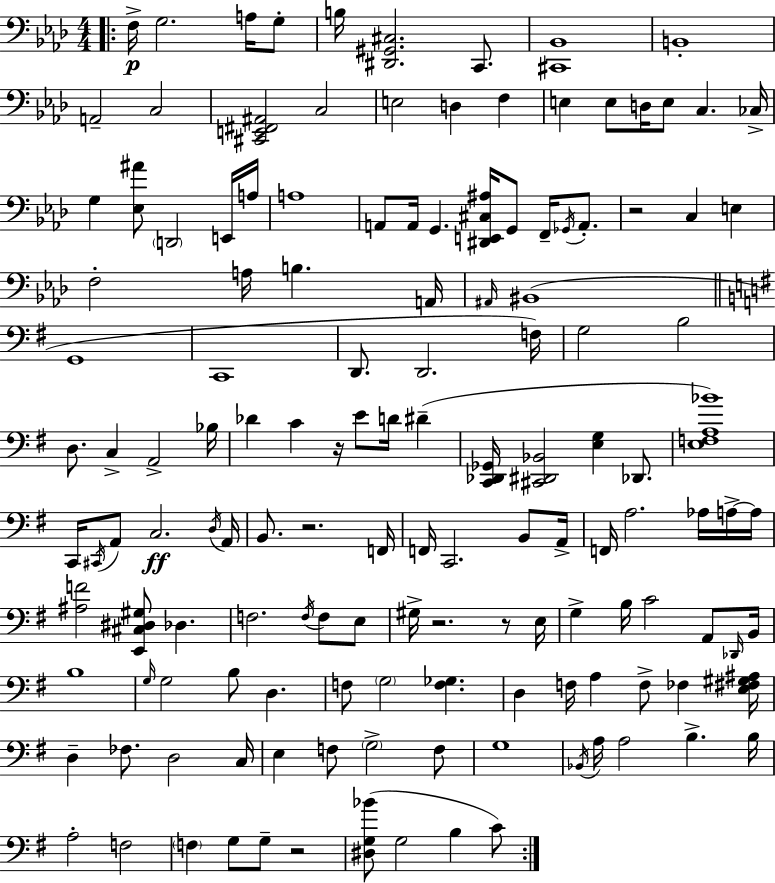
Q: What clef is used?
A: bass